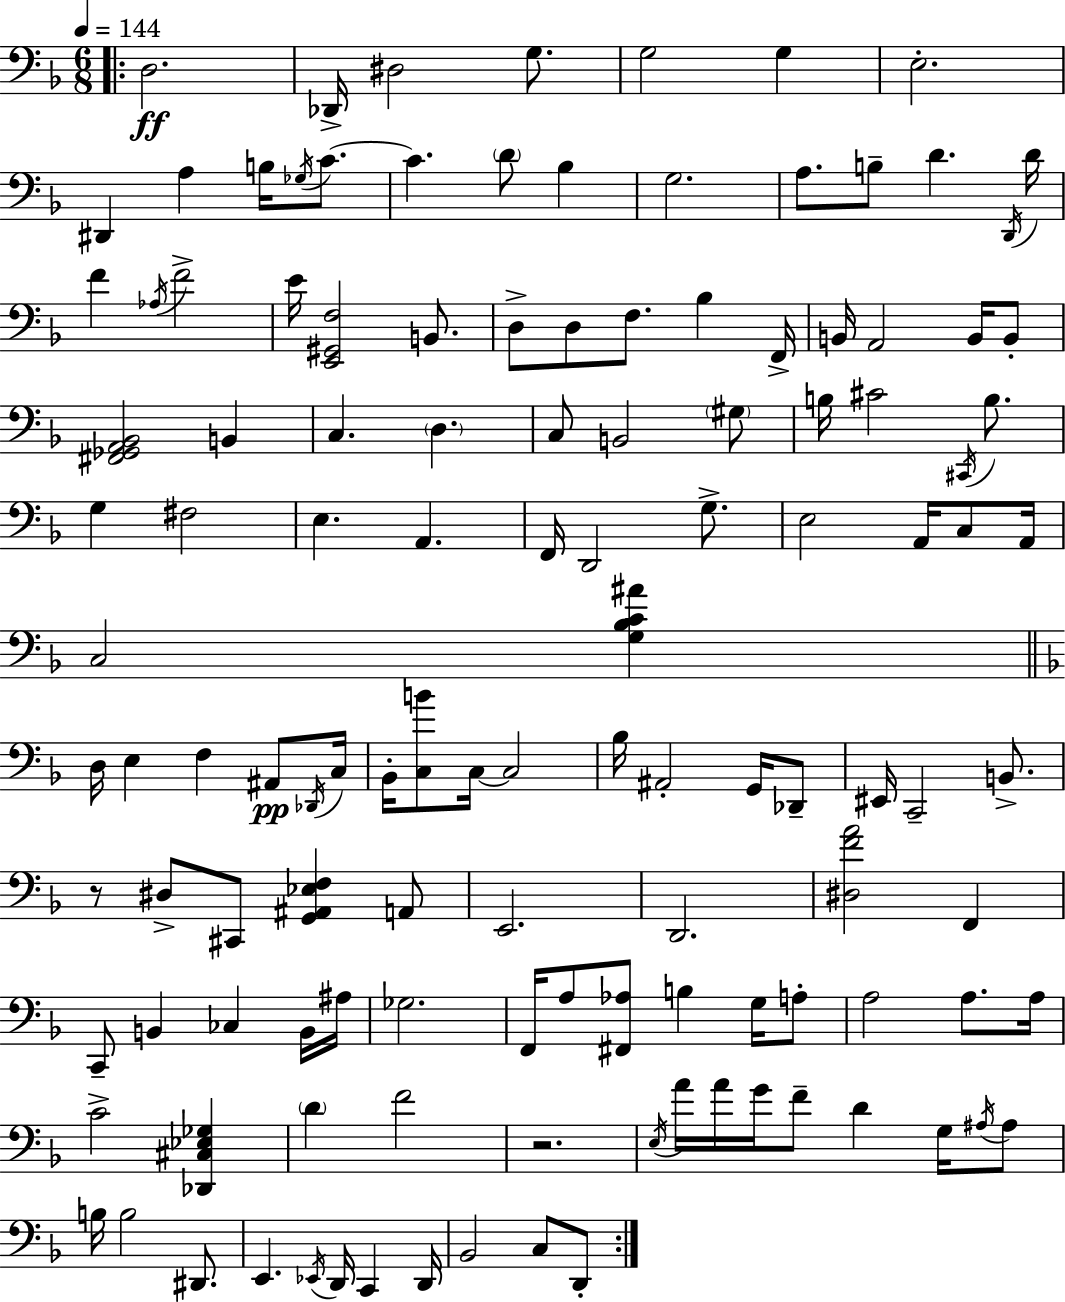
D3/h. Db2/s D#3/h G3/e. G3/h G3/q E3/h. D#2/q A3/q B3/s {Gb3/s} C4/e. C4/q. D4/e Bb3/q G3/h. A3/e. B3/e D4/q. {D2/s} D4/s F4/q {Ab3/s} F4/h E4/s [E2,G#2,F3]/h B2/e. D3/e D3/e F3/e. Bb3/q F2/s B2/s A2/h B2/s B2/e [F#2,Gb2,A2,Bb2]/h B2/q C3/q. D3/q. C3/e B2/h G#3/e B3/s C#4/h {C#2/s} B3/e. G3/q F#3/h E3/q. A2/q. F2/s D2/h G3/e. E3/h A2/s C3/e A2/s C3/h [G3,Bb3,C4,A#4]/q D3/s E3/q F3/q A#2/e {Db2/s} C3/s Bb2/s [C3,B4]/e C3/s C3/h Bb3/s A#2/h G2/s Db2/e E#2/s C2/h B2/e. R/e D#3/e C#2/e [G2,A#2,Eb3,F3]/q A2/e E2/h. D2/h. [D#3,F4,A4]/h F2/q C2/e B2/q Cb3/q B2/s A#3/s Gb3/h. F2/s A3/e [F#2,Ab3]/e B3/q G3/s A3/e A3/h A3/e. A3/s C4/h [Db2,C#3,Eb3,Gb3]/q D4/q F4/h R/h. {E3/s} A4/s A4/s G4/s F4/e D4/q G3/s {A#3/s} A#3/e B3/s B3/h D#2/e. E2/q. {Eb2/s} D2/s C2/q D2/s Bb2/h C3/e D2/e